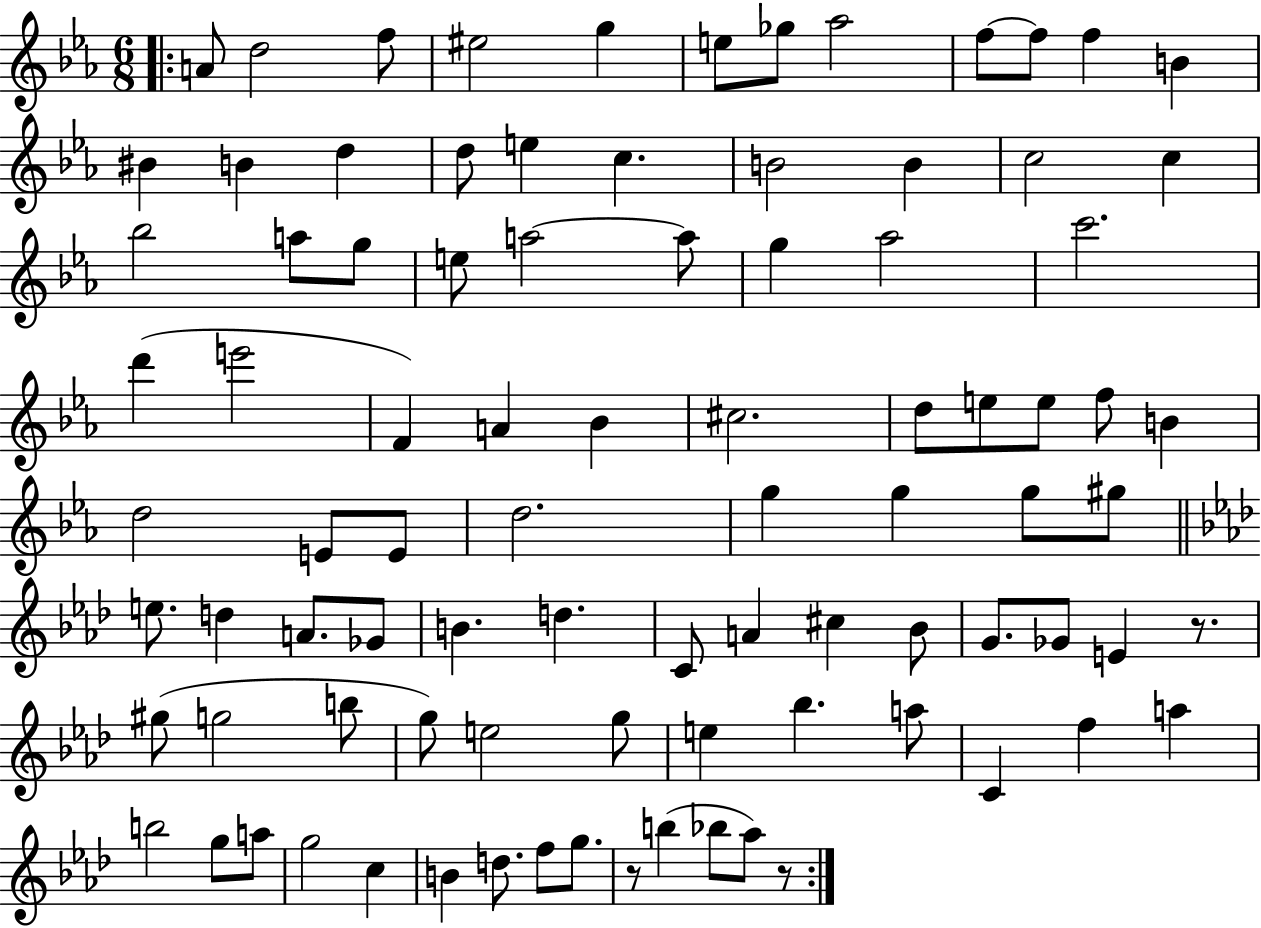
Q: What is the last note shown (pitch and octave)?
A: Ab5